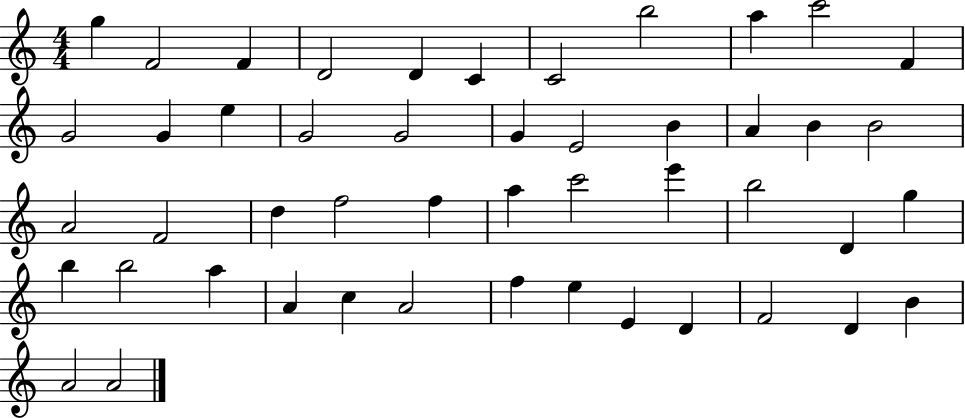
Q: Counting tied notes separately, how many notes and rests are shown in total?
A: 48